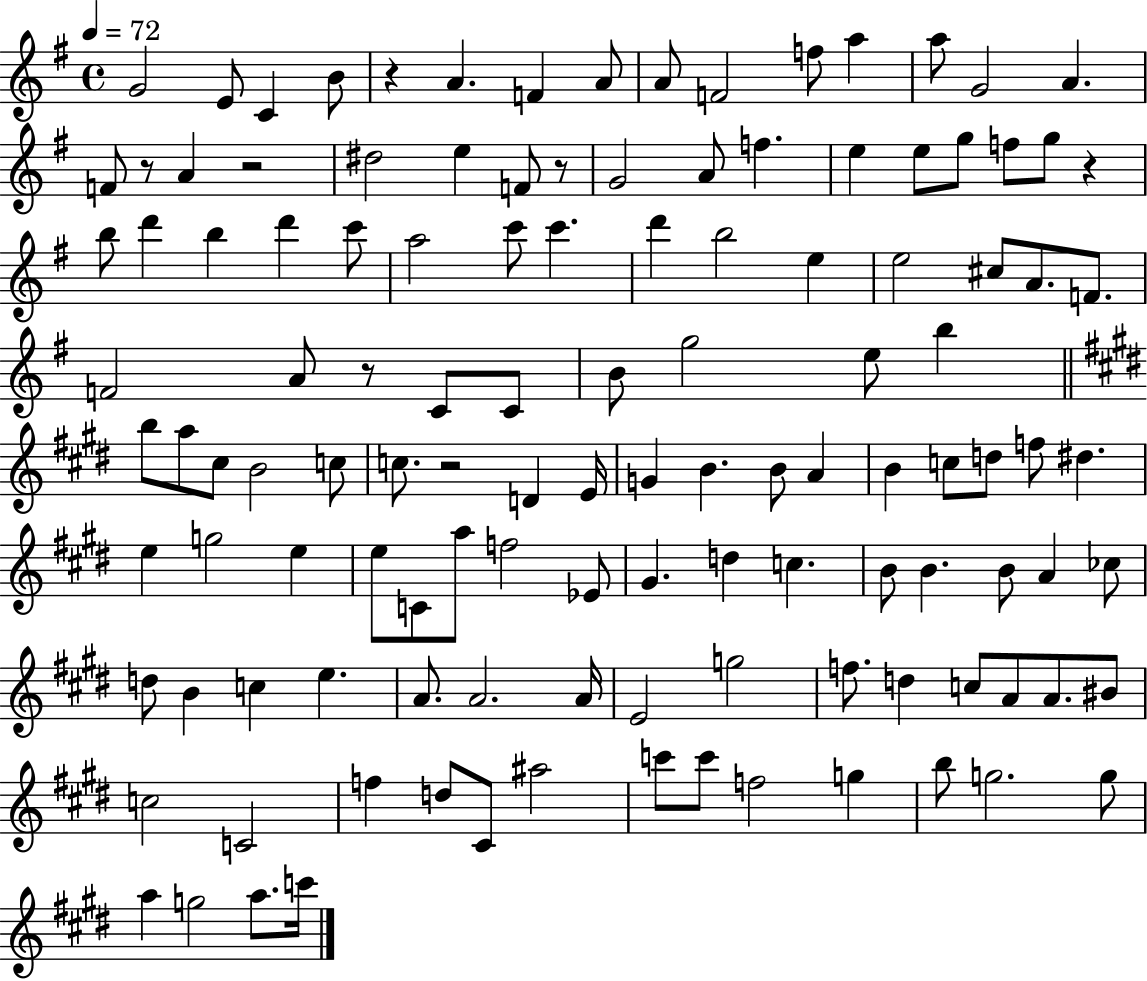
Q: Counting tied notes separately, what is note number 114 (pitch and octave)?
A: A5